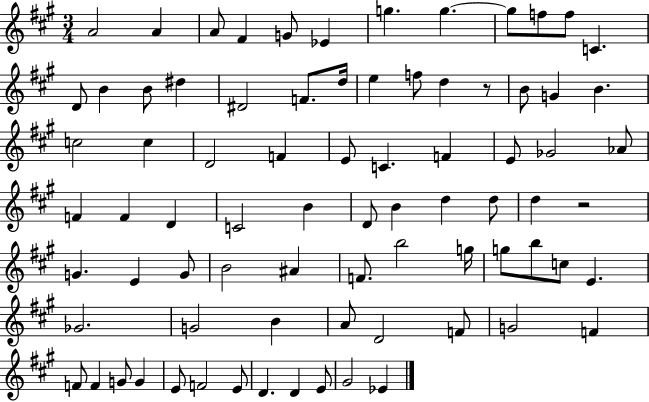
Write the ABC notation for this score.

X:1
T:
M:3/4
L:1/8
K:A
A4 A2 | A F2 =G _E2 | =g3 =g3- | =g =f =f =C3 |
D B2 B ^d2 | ^D4 =F3/2 =d/2 | e2 =f d2 z | B =G2 B3 |
=c4 =c2 | D4 =F2 | E =C3 =F2 | E _G4 _A |
=F2 =F2 D2 | =C4 B2 | D B2 d2 d | d2 z4 |
=G3 E2 =G | B4 ^A2 | =F3/2 b4 =g/2 | =g b =c E3 |
_G6 | =G4 B2 | A D4 =F | =G4 =F2 |
=F =F2 =G =G2 | E =F4 E | D3 D2 E | G4 _E2 |]